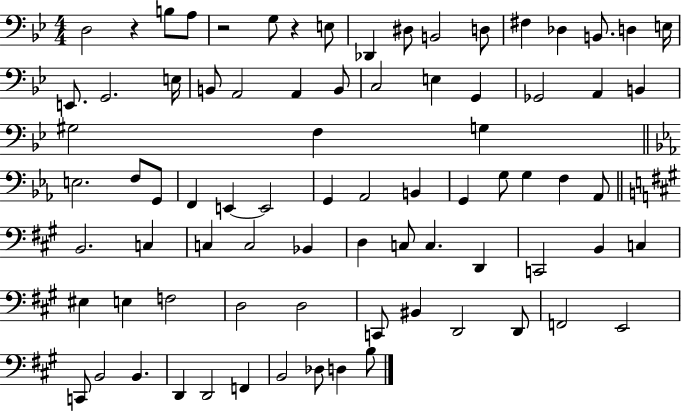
D3/h R/q B3/e A3/e R/h G3/e R/q E3/e Db2/q D#3/e B2/h D3/e F#3/q Db3/q B2/e. D3/q E3/s E2/e. G2/h. E3/s B2/e A2/h A2/q B2/e C3/h E3/q G2/q Gb2/h A2/q B2/q G#3/h F3/q G3/q E3/h. F3/e G2/e F2/q E2/q E2/h G2/q Ab2/h B2/q G2/q G3/e G3/q F3/q Ab2/e B2/h. C3/q C3/q C3/h Bb2/q D3/q C3/e C3/q. D2/q C2/h B2/q C3/q E#3/q E3/q F3/h D3/h D3/h C2/e B#2/q D2/h D2/e F2/h E2/h C2/e B2/h B2/q. D2/q D2/h F2/q B2/h Db3/e D3/q B3/e